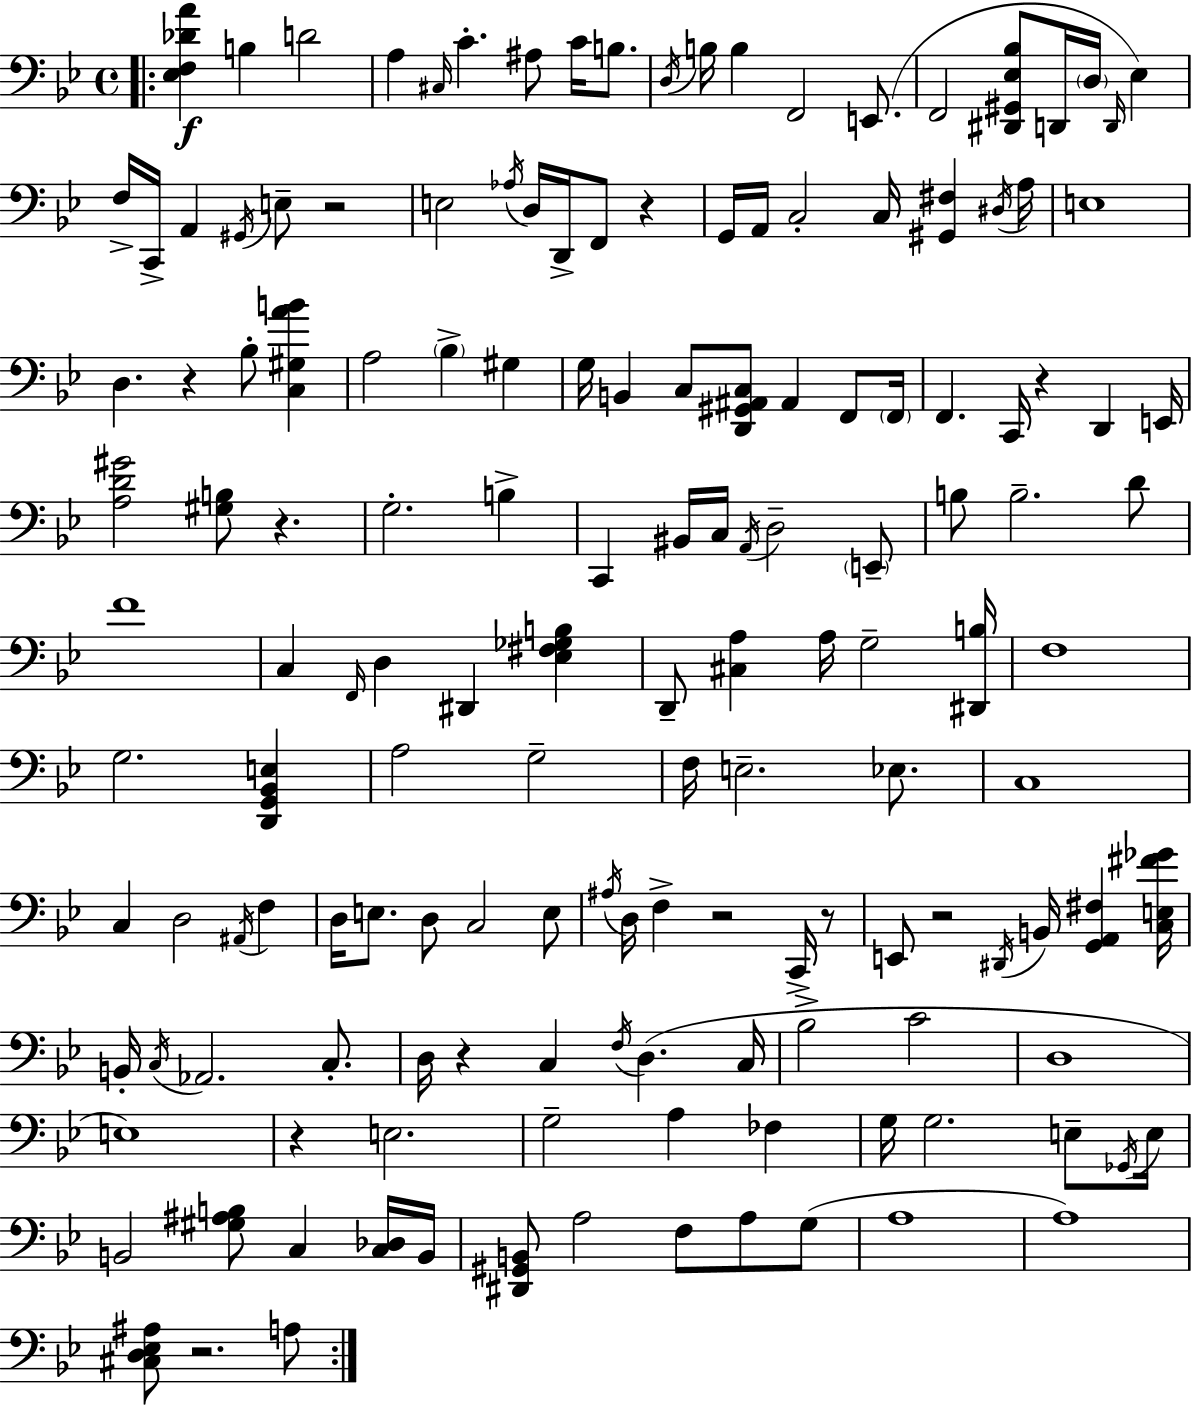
[Eb3,F3,Db4,A4]/q B3/q D4/h A3/q {C#3/s} C4/q. A#3/e C4/s B3/e. {D3/s} B3/s B3/q F2/h E2/e. F2/h [D#2,G#2,Eb3,Bb3]/e D2/s D3/s {D2/s} Eb3/q F3/s C2/s A2/q {G#2/s} E3/e R/h E3/h {Ab3/s} D3/s D2/s F2/e R/q G2/s A2/s C3/h C3/s [G#2,F#3]/q {D#3/s} A3/s E3/w D3/q. R/q Bb3/e [C3,G#3,A4,B4]/q A3/h Bb3/q G#3/q G3/s B2/q C3/e [D2,G#2,A#2,C3]/e A#2/q F2/e F2/s F2/q. C2/s R/q D2/q E2/s [A3,D4,G#4]/h [G#3,B3]/e R/q. G3/h. B3/q C2/q B#2/s C3/s {A2/s} D3/h E2/e B3/e B3/h. D4/e F4/w C3/q {F2/s} D3/q D#2/q [Eb3,F#3,Gb3,B3]/q D2/e [C#3,A3]/q A3/s G3/h [D#2,B3]/s F3/w G3/h. [D2,G2,Bb2,E3]/q A3/h G3/h F3/s E3/h. Eb3/e. C3/w C3/q D3/h {A#2/s} F3/q D3/s E3/e. D3/e C3/h E3/e {A#3/s} D3/s F3/q R/h C2/s R/e E2/e R/h {D#2/s} B2/s [G2,A2,F#3]/q [C3,E3,F#4,Gb4]/s B2/s {C3/s} Ab2/h. C3/e. D3/s R/q C3/q {F3/s} D3/q. C3/s Bb3/h C4/h D3/w E3/w R/q E3/h. G3/h A3/q Fb3/q G3/s G3/h. E3/e {Gb2/s} E3/s B2/h [G#3,A#3,B3]/e C3/q [C3,Db3]/s B2/s [D#2,G#2,B2]/e A3/h F3/e A3/e G3/e A3/w A3/w [C#3,D3,Eb3,A#3]/e R/h. A3/e